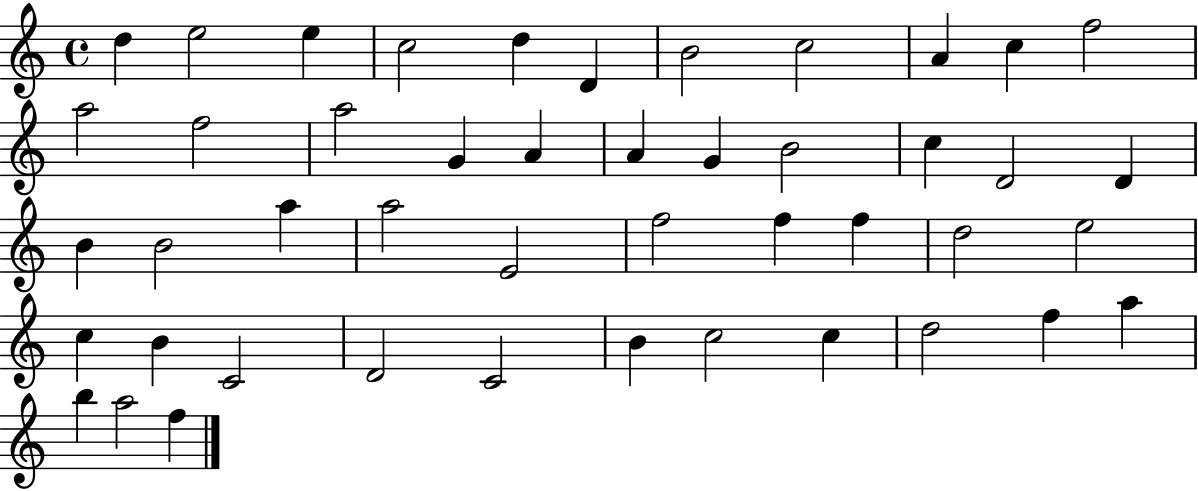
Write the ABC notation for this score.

X:1
T:
M:C
L:1/8
K:C
d2 e4 e2 | c4 d2 D2 | B4 c4 | A2 c2 f4 |
a4 f4 | a4 G2 A2 | A2 G2 B4 | c2 D4 D2 |
B2 B4 a2 | a4 E4 | f4 f2 f2 | d4 e4 |
c2 B2 C4 | D4 C4 | B2 c4 c2 | d4 f2 a2 |
b2 a4 f2 |]